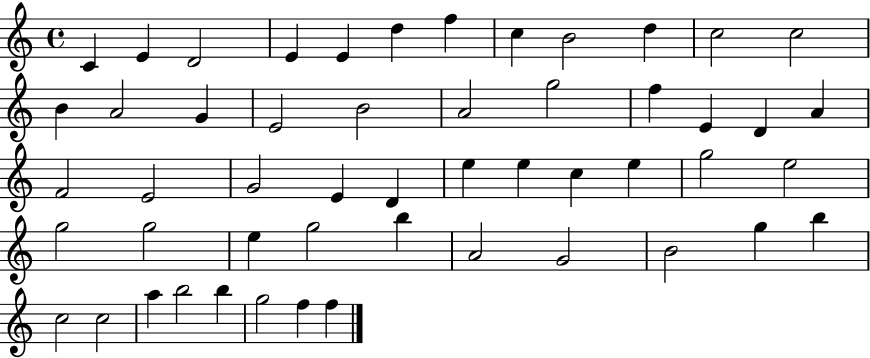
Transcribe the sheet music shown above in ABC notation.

X:1
T:
M:C
L:1/8
K:C
C2 E2 D4 | E2 E2 d2 f2 | c2 B4 d2 | c4 c4 |
B2 A4 G2 | E4 B4 | A4 g4 | f2 E2 D2 A2 |
F4 E4 | G4 E2 D2 | e2 e2 c2 e2 | g4 e4 |
g4 g4 | e2 g4 b2 | A4 G4 | B4 g2 b2 |
c4 c4 | a2 b4 b2 | g4 f2 f2 |]